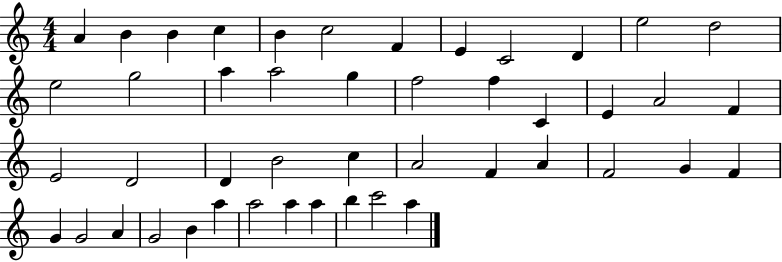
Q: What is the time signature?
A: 4/4